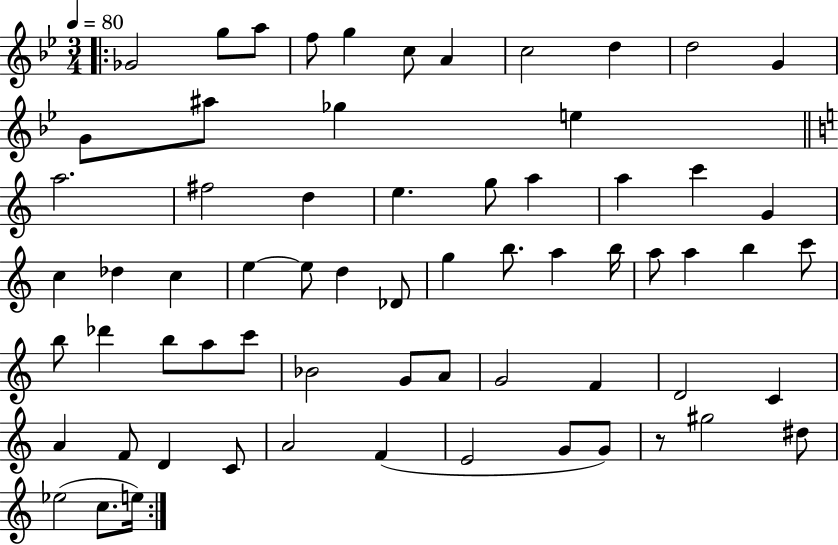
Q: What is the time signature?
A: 3/4